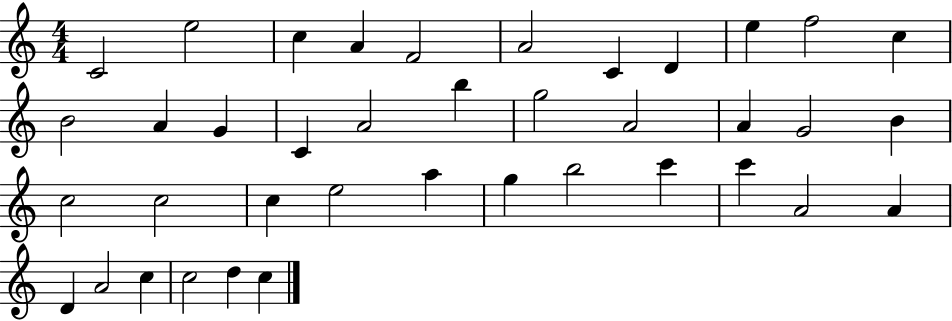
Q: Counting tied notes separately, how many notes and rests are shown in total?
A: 39